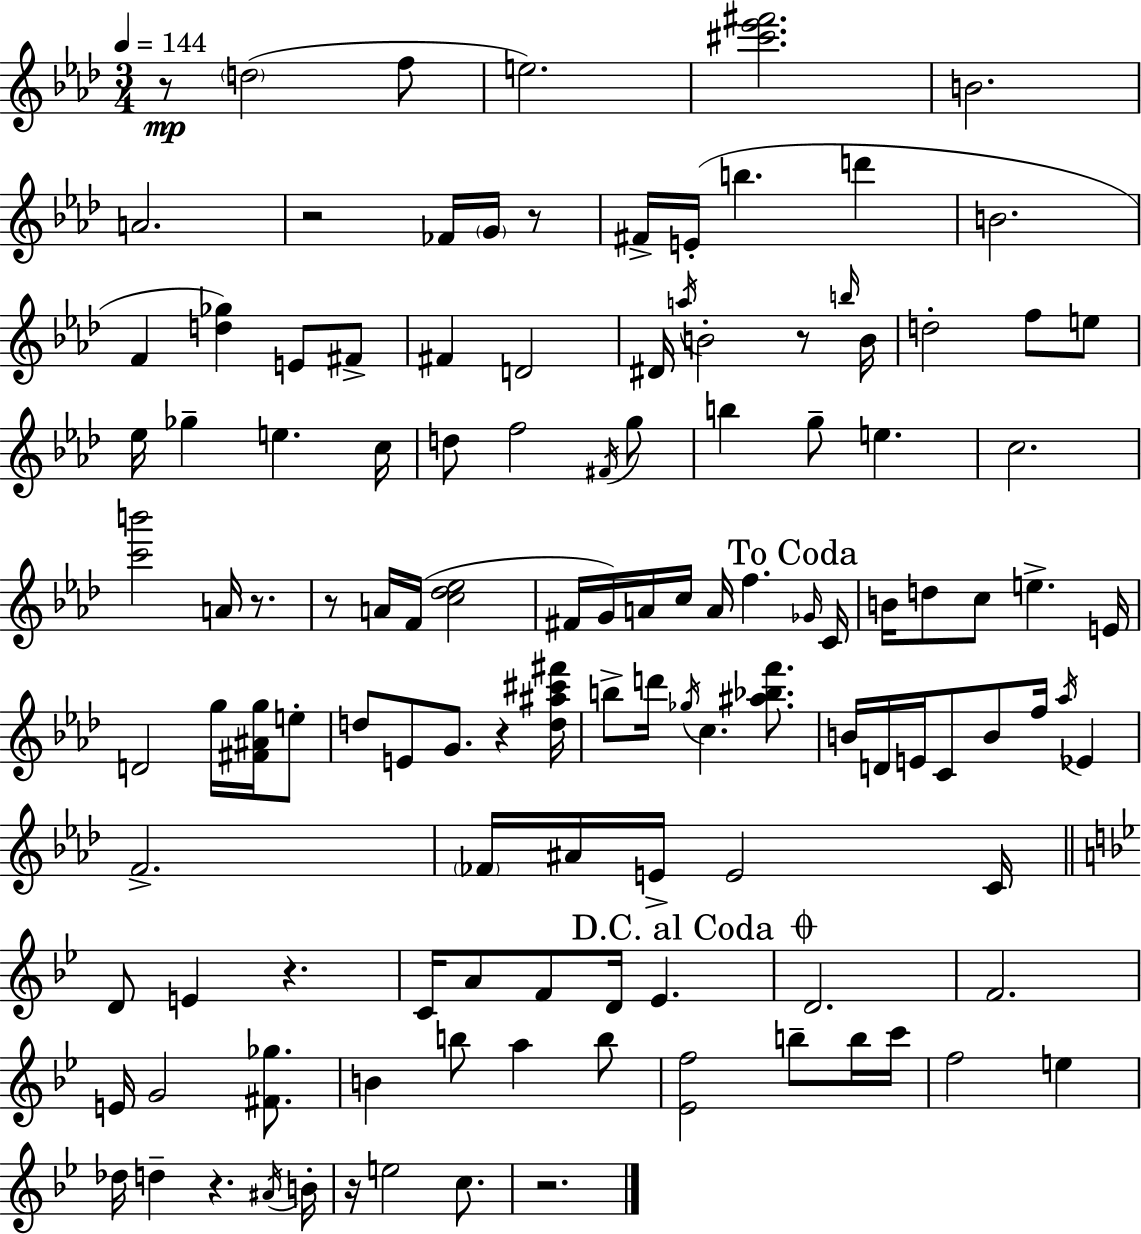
R/e D5/h F5/e E5/h. [C#6,Eb6,F#6]/h. B4/h. A4/h. R/h Fb4/s G4/s R/e F#4/s E4/s B5/q. D6/q B4/h. F4/q [D5,Gb5]/q E4/e F#4/e F#4/q D4/h D#4/s {A5/s} B4/h R/e {B5/s} B4/s D5/h F5/e E5/e Eb5/s Gb5/q E5/q. C5/s D5/e F5/h {F#4/s} G5/e B5/q G5/e E5/q. C5/h. [C6,B6]/h A4/s R/e. R/e A4/s F4/s [C5,Db5,Eb5]/h F#4/s G4/s A4/s C5/s A4/s F5/q. {Gb4/s} C4/s B4/s D5/e C5/e E5/q. E4/s D4/h G5/s [F#4,A#4,G5]/s E5/e D5/e E4/e G4/e. R/q [D5,A#5,C#6,F#6]/s B5/e D6/s {Gb5/s} C5/q. [A#5,Bb5,F6]/e. B4/s D4/s E4/s C4/e B4/e F5/s {Ab5/s} Eb4/q F4/h. Fb4/s A#4/s E4/s E4/h C4/s D4/e E4/q R/q. C4/s A4/e F4/e D4/s Eb4/q. D4/h. F4/h. E4/s G4/h [F#4,Gb5]/e. B4/q B5/e A5/q B5/e [Eb4,F5]/h B5/e B5/s C6/s F5/h E5/q Db5/s D5/q R/q. {A#4/s} B4/s R/s E5/h C5/e. R/h.